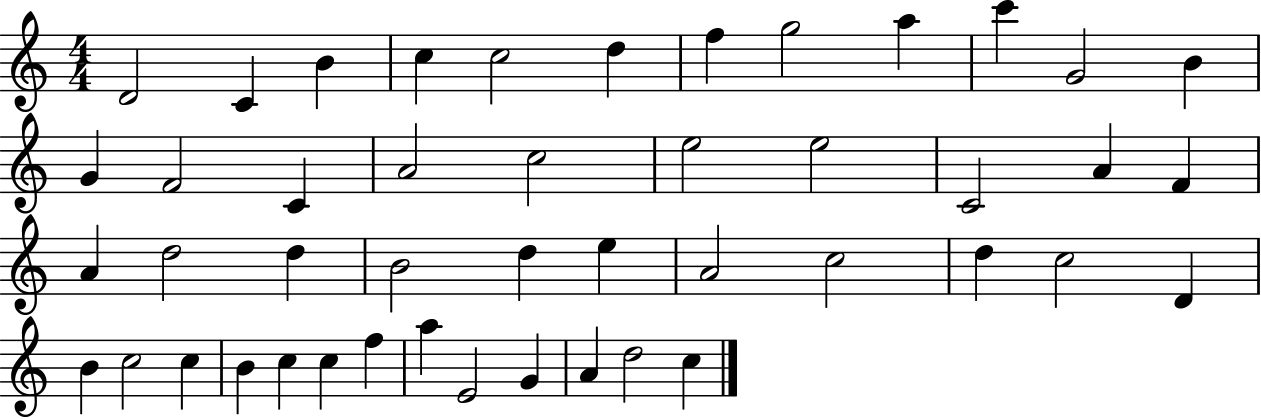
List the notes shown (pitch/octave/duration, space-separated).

D4/h C4/q B4/q C5/q C5/h D5/q F5/q G5/h A5/q C6/q G4/h B4/q G4/q F4/h C4/q A4/h C5/h E5/h E5/h C4/h A4/q F4/q A4/q D5/h D5/q B4/h D5/q E5/q A4/h C5/h D5/q C5/h D4/q B4/q C5/h C5/q B4/q C5/q C5/q F5/q A5/q E4/h G4/q A4/q D5/h C5/q